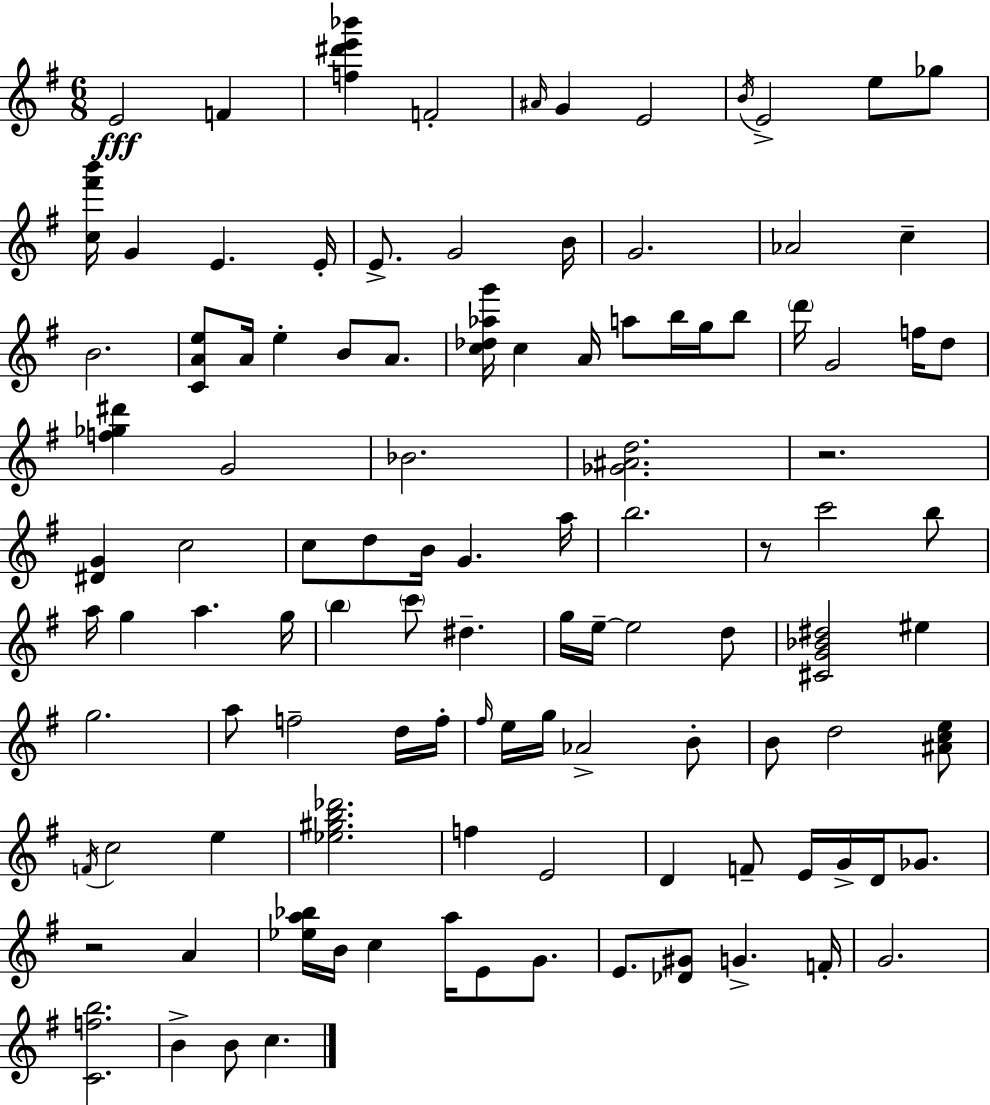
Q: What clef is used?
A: treble